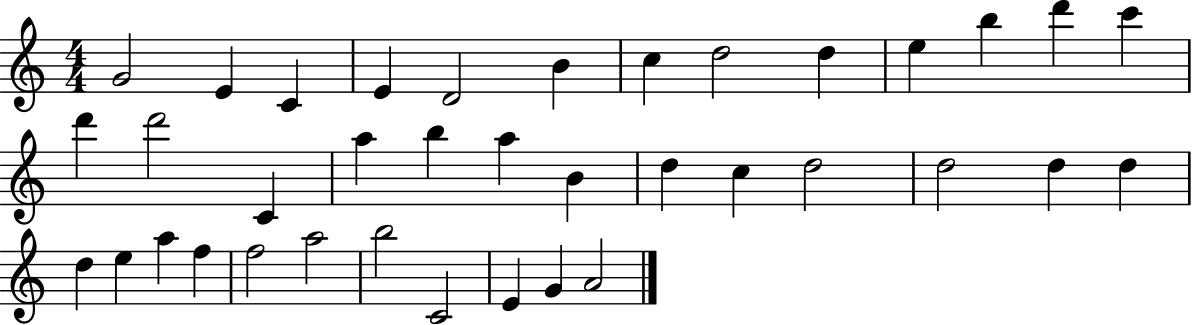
{
  \clef treble
  \numericTimeSignature
  \time 4/4
  \key c \major
  g'2 e'4 c'4 | e'4 d'2 b'4 | c''4 d''2 d''4 | e''4 b''4 d'''4 c'''4 | \break d'''4 d'''2 c'4 | a''4 b''4 a''4 b'4 | d''4 c''4 d''2 | d''2 d''4 d''4 | \break d''4 e''4 a''4 f''4 | f''2 a''2 | b''2 c'2 | e'4 g'4 a'2 | \break \bar "|."
}